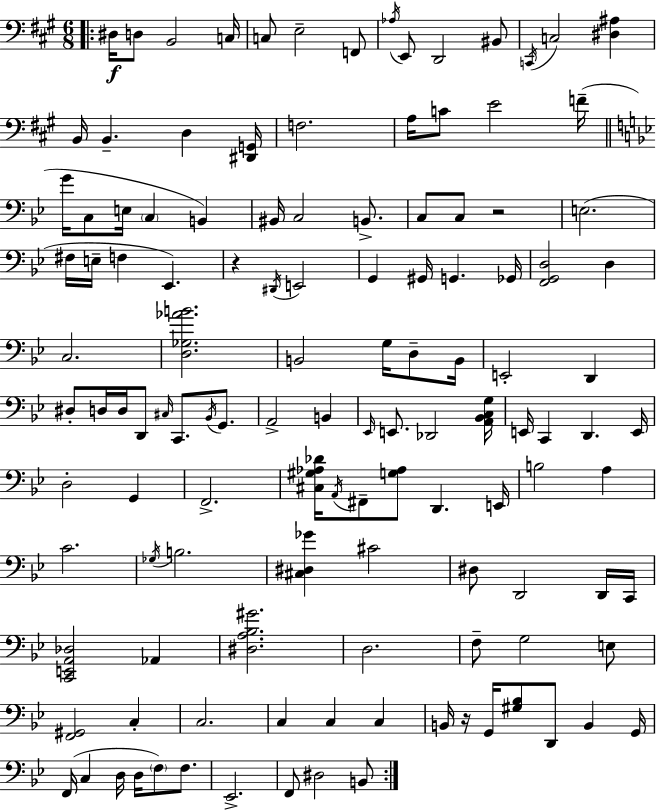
D#3/s D3/e B2/h C3/s C3/e E3/h F2/e {Ab3/s} E2/e D2/h B#2/e {C2/s} C3/h [D#3,A#3]/q B2/s B2/q. D3/q [D#2,G2]/s F3/h. A3/s C4/e E4/h F4/s G4/s C3/e E3/s C3/q B2/q B#2/s C3/h B2/e. C3/e C3/e R/h E3/h. F#3/s E3/s F3/q Eb2/q. R/q {D#2/s} E2/h G2/q G#2/s G2/q. Gb2/s [F2,G2,D3]/h D3/q C3/h. [D3,Gb3,Ab4,B4]/h. B2/h G3/s D3/e B2/s E2/h D2/q D#3/e D3/s D3/s D2/e {C#3/s} C2/e. {Bb2/s} G2/e. A2/h B2/q {Eb2/s} E2/e. Db2/h [A2,Bb2,C3,G3]/s E2/s C2/q D2/q. E2/s D3/h G2/q F2/h. [C#3,G#3,Ab3,Db4]/s {A2/s} F#2/e [G3,Ab3]/e D2/q. E2/s B3/h A3/q C4/h. {Gb3/s} B3/h. [C#3,D#3,Gb4]/q C#4/h D#3/e D2/h D2/s C2/s [C2,E2,A2,Db3]/h Ab2/q [D#3,A3,Bb3,G#4]/h. D3/h. F3/e G3/h E3/e [F2,G#2]/h C3/q C3/h. C3/q C3/q C3/q B2/s R/s G2/s [G#3,Bb3]/e D2/e B2/q G2/s F2/s C3/q D3/s D3/s F3/e F3/e. Eb2/h. F2/e D#3/h B2/e